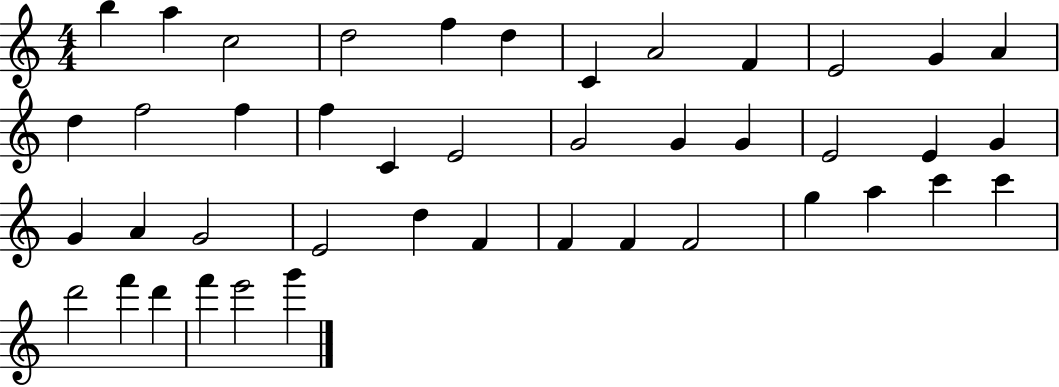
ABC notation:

X:1
T:
M:4/4
L:1/8
K:C
b2 a2 c4 | d4 f2 d2 | C2 A4 F2 | E4 G2 A2 |
d2 f4 f2 | f2 C2 E4 | G4 G2 G2 | E4 E2 G2 |
G2 A2 G4 | E4 d2 F2 | F2 F2 F4 | g2 a2 c'2 c'2 |
d'4 f'2 d'2 | f'2 e'4 g'2 |]